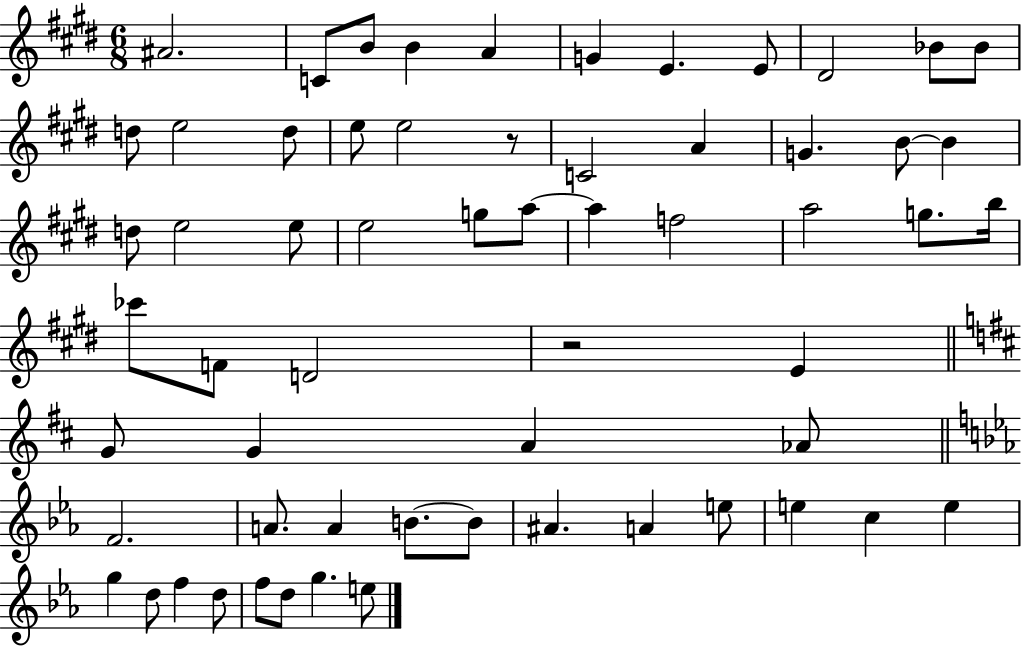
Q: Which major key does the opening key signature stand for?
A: E major